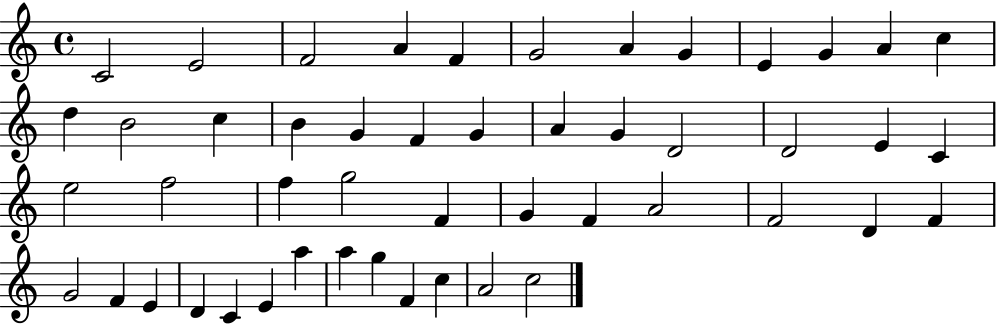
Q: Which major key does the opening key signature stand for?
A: C major